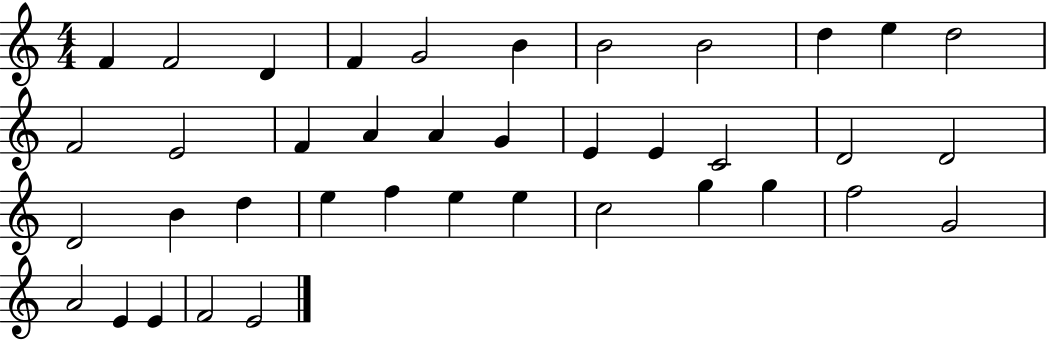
X:1
T:
M:4/4
L:1/8
K:C
F2 F4 D2 | F2 G4 B2 | B4 B4 | d2 e2 d4 |
F4 E4 | F2 A2 A2 G2 | E2 E2 C4 | D4 D4 |
D4 B2 d2 | e2 f2 e2 e2 | c4 g2 g2 | f4 G4 |
A4 E2 E2 | F4 E4 |]